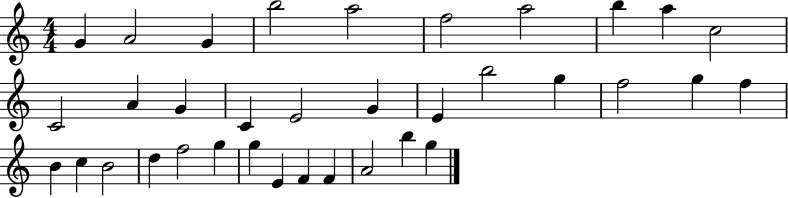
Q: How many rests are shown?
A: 0